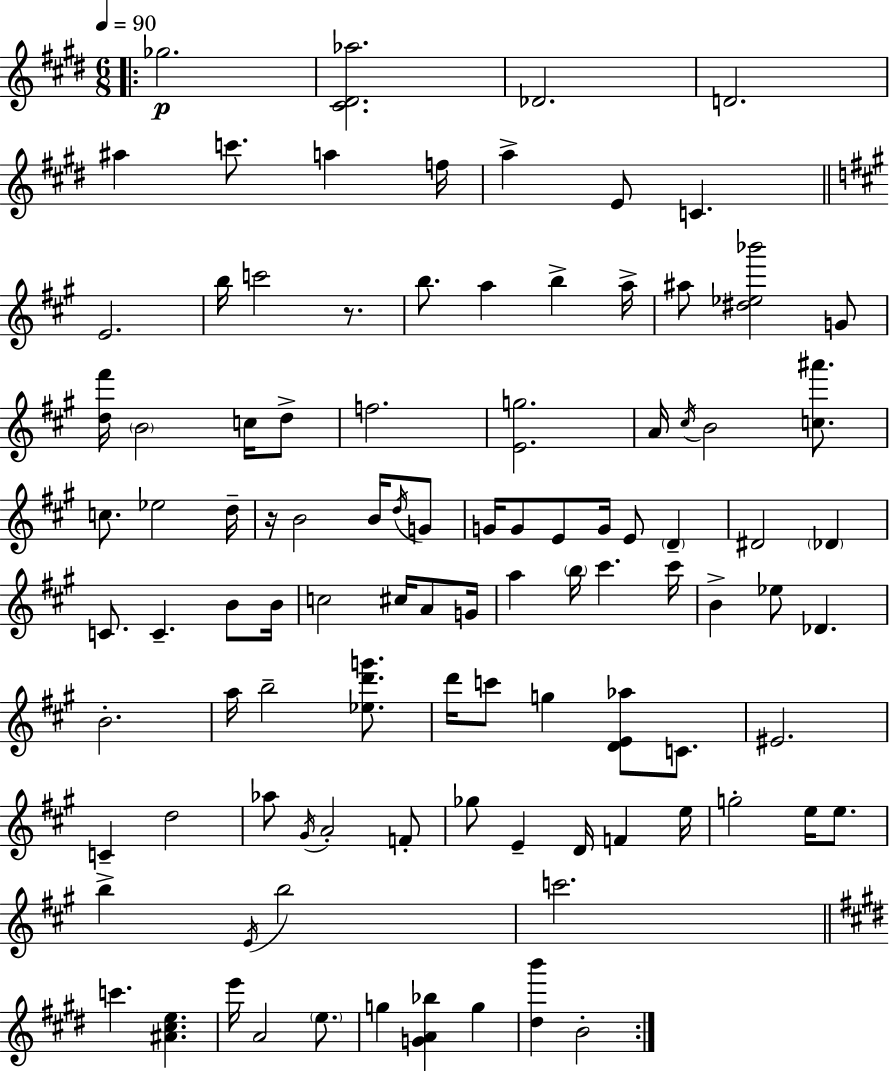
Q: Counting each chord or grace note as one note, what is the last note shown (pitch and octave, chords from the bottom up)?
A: B4